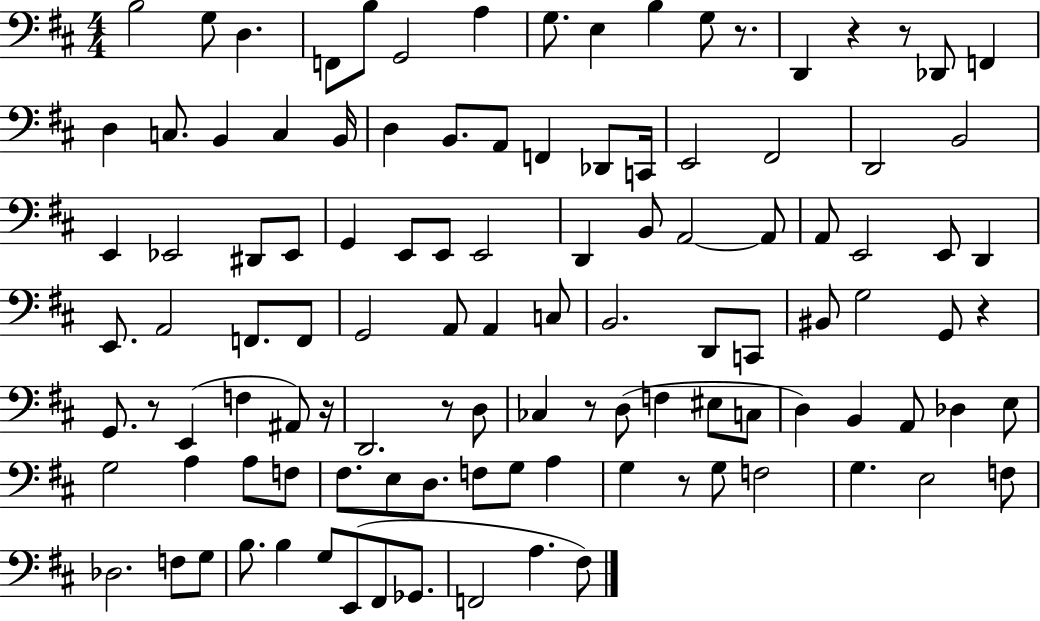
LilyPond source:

{
  \clef bass
  \numericTimeSignature
  \time 4/4
  \key d \major
  b2 g8 d4. | f,8 b8 g,2 a4 | g8. e4 b4 g8 r8. | d,4 r4 r8 des,8 f,4 | \break d4 c8. b,4 c4 b,16 | d4 b,8. a,8 f,4 des,8 c,16 | e,2 fis,2 | d,2 b,2 | \break e,4 ees,2 dis,8 ees,8 | g,4 e,8 e,8 e,2 | d,4 b,8 a,2~ a,8 | a,8 e,2 e,8 d,4 | \break e,8. a,2 f,8. f,8 | g,2 a,8 a,4 c8 | b,2. d,8 c,8 | bis,8 g2 g,8 r4 | \break g,8. r8 e,4( f4 ais,8) r16 | d,2. r8 d8 | ces4 r8 d8( f4 eis8 c8 | d4) b,4 a,8 des4 e8 | \break g2 a4 a8 f8 | fis8. e8 d8. f8 g8 a4 | g4 r8 g8 f2 | g4. e2 f8 | \break des2. f8 g8 | b8. b4 g8 e,8( fis,8 ges,8. | f,2 a4. fis8) | \bar "|."
}